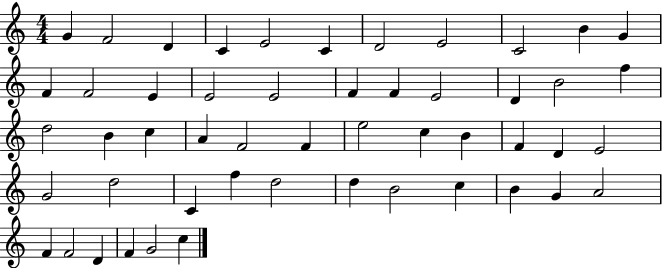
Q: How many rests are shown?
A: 0